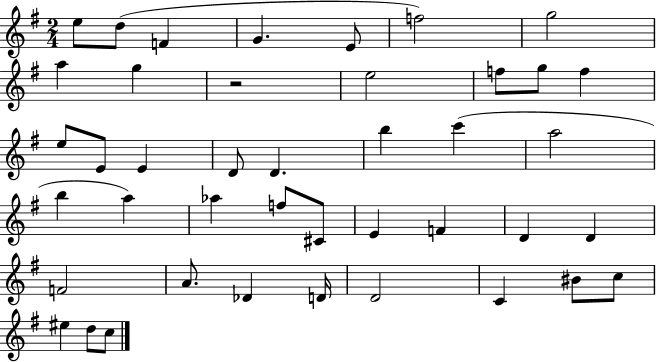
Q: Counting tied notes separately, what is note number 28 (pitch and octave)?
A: F4